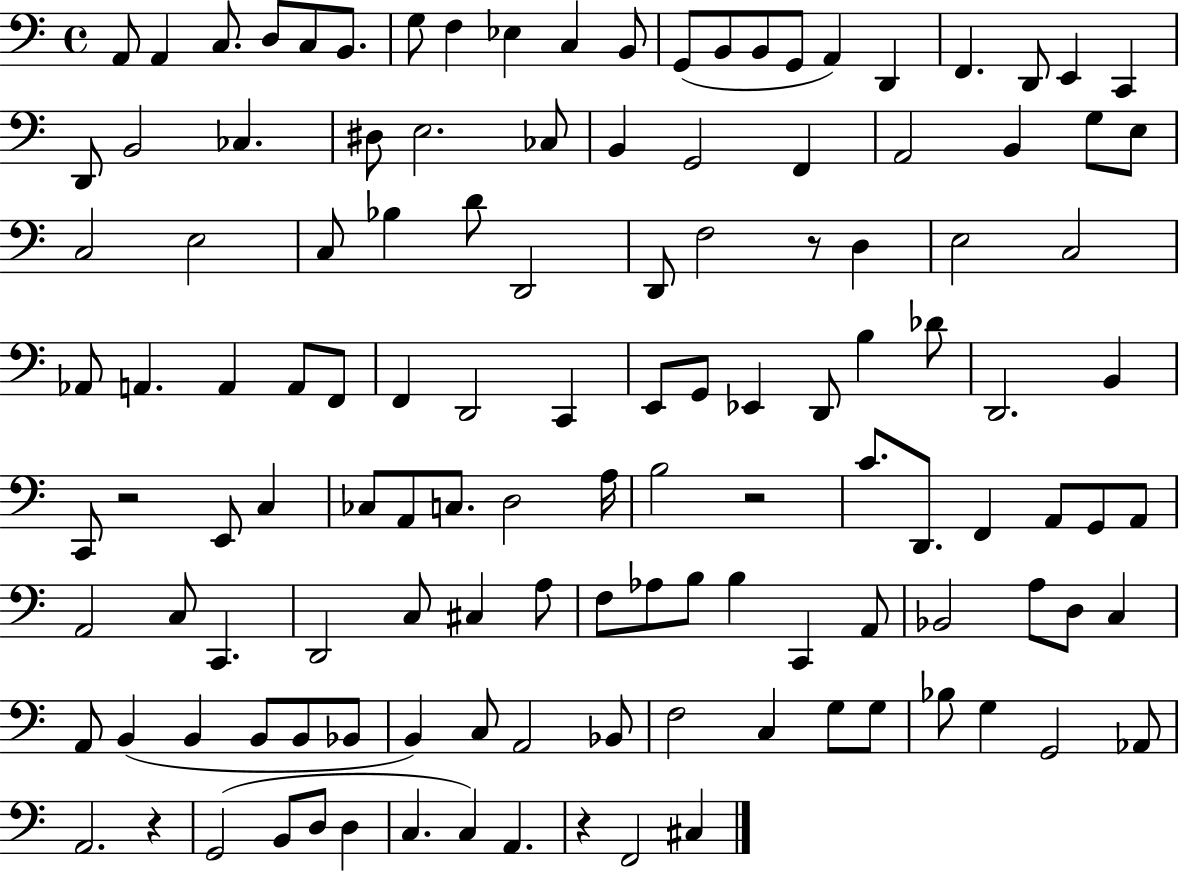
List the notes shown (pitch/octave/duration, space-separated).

A2/e A2/q C3/e. D3/e C3/e B2/e. G3/e F3/q Eb3/q C3/q B2/e G2/e B2/e B2/e G2/e A2/q D2/q F2/q. D2/e E2/q C2/q D2/e B2/h Cb3/q. D#3/e E3/h. Cb3/e B2/q G2/h F2/q A2/h B2/q G3/e E3/e C3/h E3/h C3/e Bb3/q D4/e D2/h D2/e F3/h R/e D3/q E3/h C3/h Ab2/e A2/q. A2/q A2/e F2/e F2/q D2/h C2/q E2/e G2/e Eb2/q D2/e B3/q Db4/e D2/h. B2/q C2/e R/h E2/e C3/q Cb3/e A2/e C3/e. D3/h A3/s B3/h R/h C4/e. D2/e. F2/q A2/e G2/e A2/e A2/h C3/e C2/q. D2/h C3/e C#3/q A3/e F3/e Ab3/e B3/e B3/q C2/q A2/e Bb2/h A3/e D3/e C3/q A2/e B2/q B2/q B2/e B2/e Bb2/e B2/q C3/e A2/h Bb2/e F3/h C3/q G3/e G3/e Bb3/e G3/q G2/h Ab2/e A2/h. R/q G2/h B2/e D3/e D3/q C3/q. C3/q A2/q. R/q F2/h C#3/q